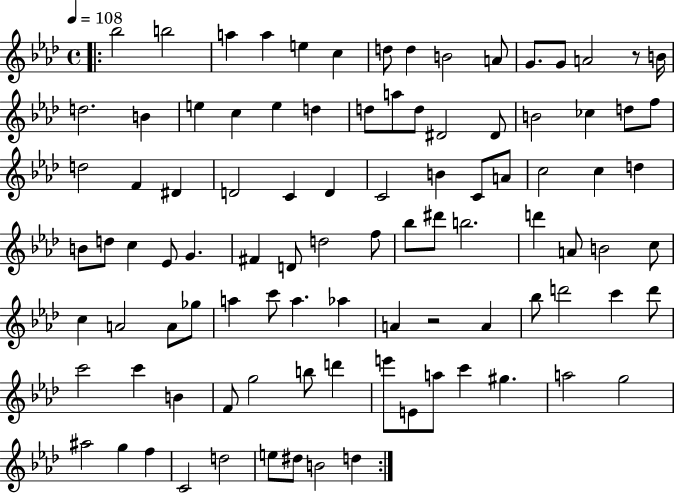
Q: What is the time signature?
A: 4/4